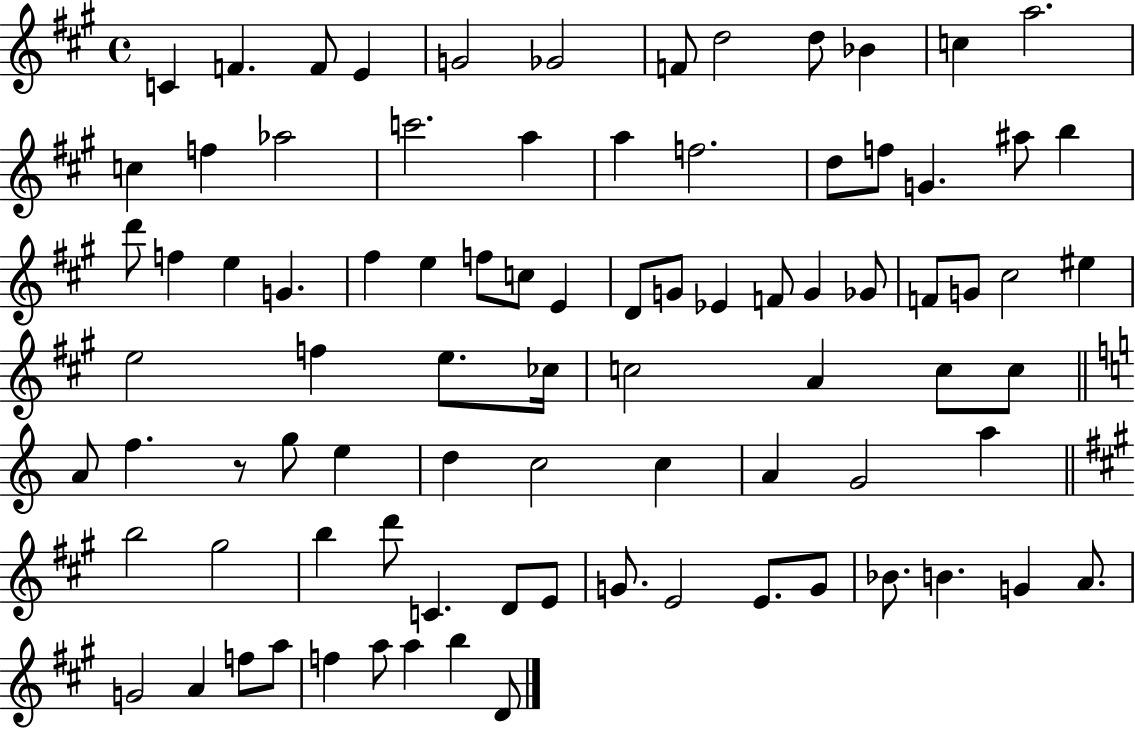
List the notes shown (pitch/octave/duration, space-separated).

C4/q F4/q. F4/e E4/q G4/h Gb4/h F4/e D5/h D5/e Bb4/q C5/q A5/h. C5/q F5/q Ab5/h C6/h. A5/q A5/q F5/h. D5/e F5/e G4/q. A#5/e B5/q D6/e F5/q E5/q G4/q. F#5/q E5/q F5/e C5/e E4/q D4/e G4/e Eb4/q F4/e G4/q Gb4/e F4/e G4/e C#5/h E#5/q E5/h F5/q E5/e. Cb5/s C5/h A4/q C5/e C5/e A4/e F5/q. R/e G5/e E5/q D5/q C5/h C5/q A4/q G4/h A5/q B5/h G#5/h B5/q D6/e C4/q. D4/e E4/e G4/e. E4/h E4/e. G4/e Bb4/e. B4/q. G4/q A4/e. G4/h A4/q F5/e A5/e F5/q A5/e A5/q B5/q D4/e